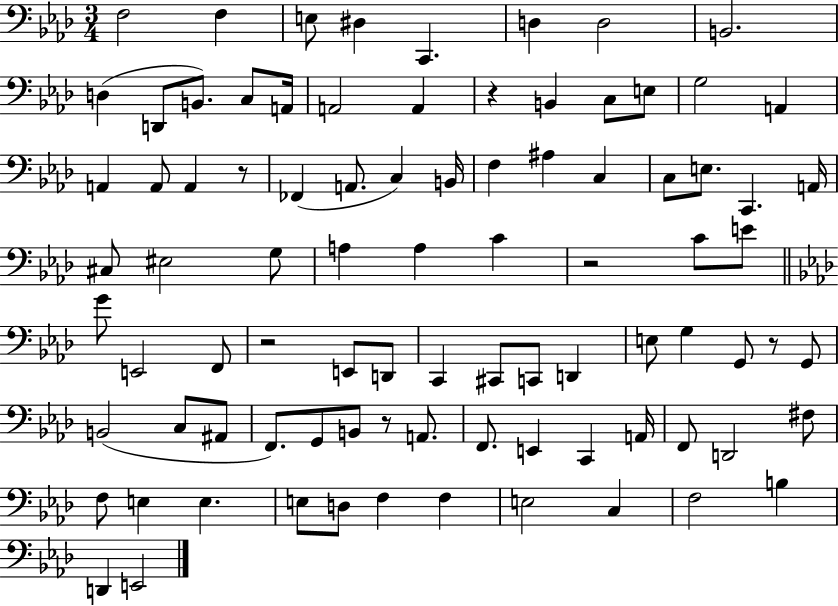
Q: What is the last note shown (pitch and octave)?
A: E2